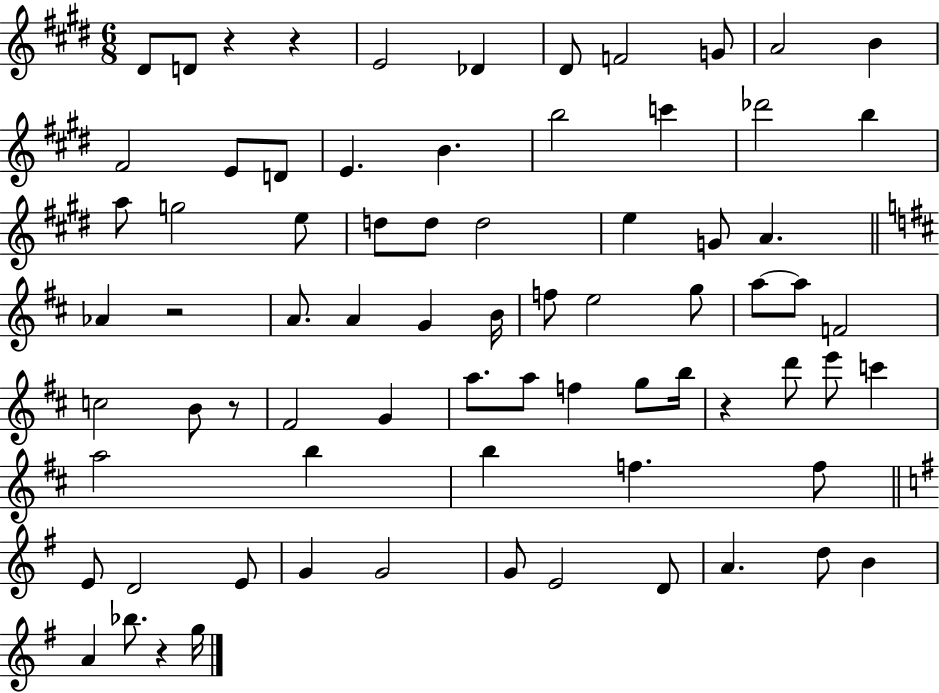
{
  \clef treble
  \numericTimeSignature
  \time 6/8
  \key e \major
  dis'8 d'8 r4 r4 | e'2 des'4 | dis'8 f'2 g'8 | a'2 b'4 | \break fis'2 e'8 d'8 | e'4. b'4. | b''2 c'''4 | des'''2 b''4 | \break a''8 g''2 e''8 | d''8 d''8 d''2 | e''4 g'8 a'4. | \bar "||" \break \key d \major aes'4 r2 | a'8. a'4 g'4 b'16 | f''8 e''2 g''8 | a''8~ a''8 f'2 | \break c''2 b'8 r8 | fis'2 g'4 | a''8. a''8 f''4 g''8 b''16 | r4 d'''8 e'''8 c'''4 | \break a''2 b''4 | b''4 f''4. f''8 | \bar "||" \break \key e \minor e'8 d'2 e'8 | g'4 g'2 | g'8 e'2 d'8 | a'4. d''8 b'4 | \break a'4 bes''8. r4 g''16 | \bar "|."
}